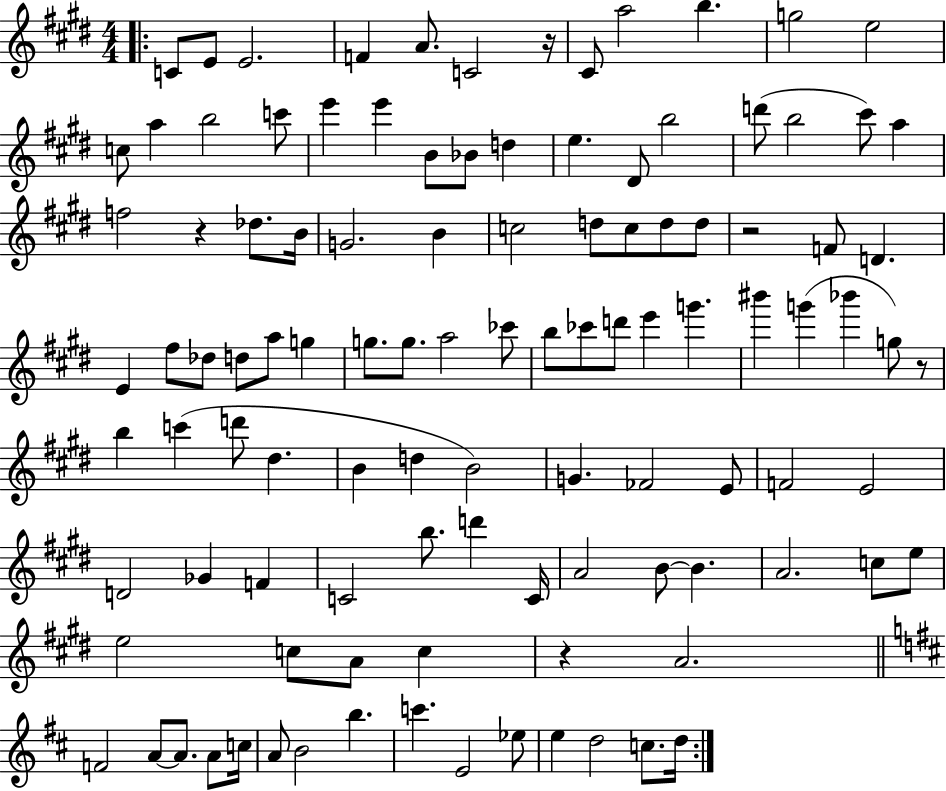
X:1
T:
M:4/4
L:1/8
K:E
|: =C E E6 | =F2 A3/2 =C4 z/2 | C a4 b3 | =g4 e4 |
=c a2 b4 =c' | e'2 e'2 B _B =d2 | e3 D b4 | (=d' b4 c') a2 |
=f4 z2 _d3/2 B/2 | =G6 B2 | =c4 =d =c =d =d | z4 =F =D3 |
E2 f _d =d a =g2 | =g3/2 =g3/2 a4 _c' | b _c' =d' e'2 =g'3 | ^b'2 (=g'2 _b'2 =g) z |
b2 (=c'2 =d' ^d3 | B2 =d2 B4) | =G3 _F4 E | =F4 E4 |
=D4 _G2 =F2 | =C4 b3/2 =d'2 =C/2 | A4 B- B3 | A6 =c e |
e4 =c A =c2 | z2 A6 ||
K:D
=F4 A- A3/2 A =c/2 | A B4 b3 | =c'3 E4 _e | e2 d4 =c3/2 d/2 :|